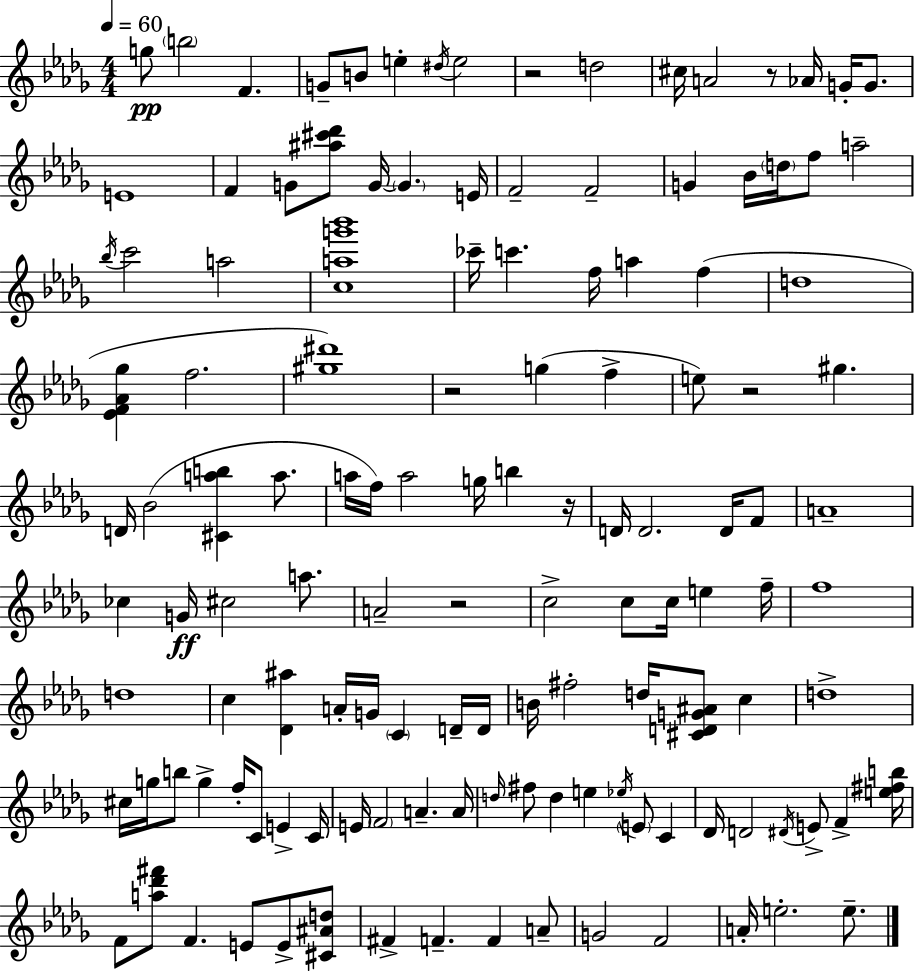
{
  \clef treble
  \numericTimeSignature
  \time 4/4
  \key bes \minor
  \tempo 4 = 60
  g''8\pp \parenthesize b''2 f'4. | g'8-- b'8 e''4-. \acciaccatura { dis''16 } e''2 | r2 d''2 | cis''16 a'2 r8 aes'16 g'16-. g'8. | \break e'1 | f'4 g'8 <ais'' cis''' des'''>8 g'16~ \parenthesize g'4. e'16 | f'2-- f'2-- | g'4 bes'16 \parenthesize d''16 f''8 a''2-- | \break \acciaccatura { bes''16 } c'''2 a''2 | <c'' a'' g''' bes'''>1 | ces'''16-- c'''4. f''16 a''4 f''4( | d''1 | \break <ees' f' aes' ges''>4 f''2. | <gis'' dis'''>1) | r2 g''4( f''4-> | e''8) r2 gis''4. | \break d'16 bes'2( <cis' a'' b''>4 a''8. | a''16 f''16) a''2 g''16 b''4 r16 | d'16 d'2. d'16 f'8 | a'1-- | \break ces''4 g'16\ff cis''2 a''8. | a'2-- r2 | c''2-> c''8 c''16 e''4 f''16-- | f''1 | \break d''1 | c''4 <des' ais''>4 a'16-. g'16 \parenthesize c'4 d'16-- d'16 | b'16 fis''2-. d''16 <cis' d' g' ais'>8 c''4 | d''1-> | \break cis''16 g''16 b''8 g''4-> f''16-. c'8 e'4-> c'16 | e'16 \parenthesize f'2 a'4.-- a'16 | \grace { d''16 } fis''8 d''4 e''4 \acciaccatura { ees''16 } \parenthesize e'8 c'4 | des'16 d'2 \acciaccatura { dis'16 } e'8-> f'4-> <e'' fis'' b''>16 | \break f'8 <a'' des''' fis'''>8 f'4. e'8 e'8-> <cis' ais' d''>8 | fis'4-> f'4.-- f'4 a'8-- | g'2 f'2 | a'16-. e''2.-. e''8.-- | \break \bar "|."
}